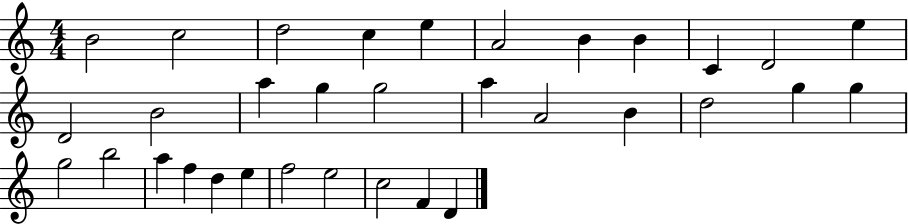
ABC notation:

X:1
T:
M:4/4
L:1/8
K:C
B4 c4 | d4 c2 e2 | A4 B2 B2 | C2 D4 e2 |
D4 B4 | a2 g2 g4 | a2 A4 B2 | d4 g2 g2 |
g4 b4 | a2 f2 d2 e2 | f4 e4 | c4 F2 D2 |]